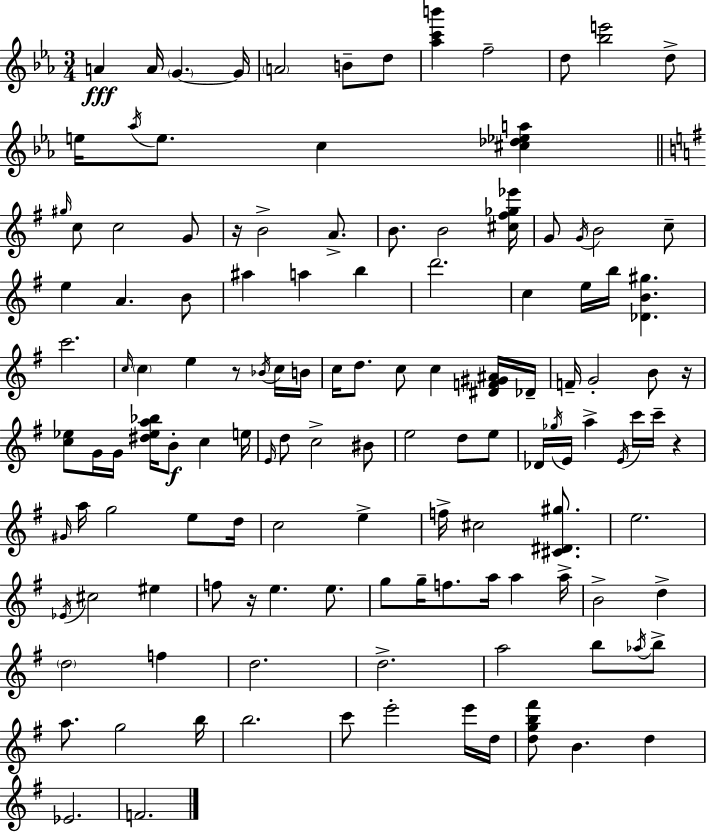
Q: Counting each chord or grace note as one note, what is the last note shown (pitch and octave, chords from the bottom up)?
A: F4